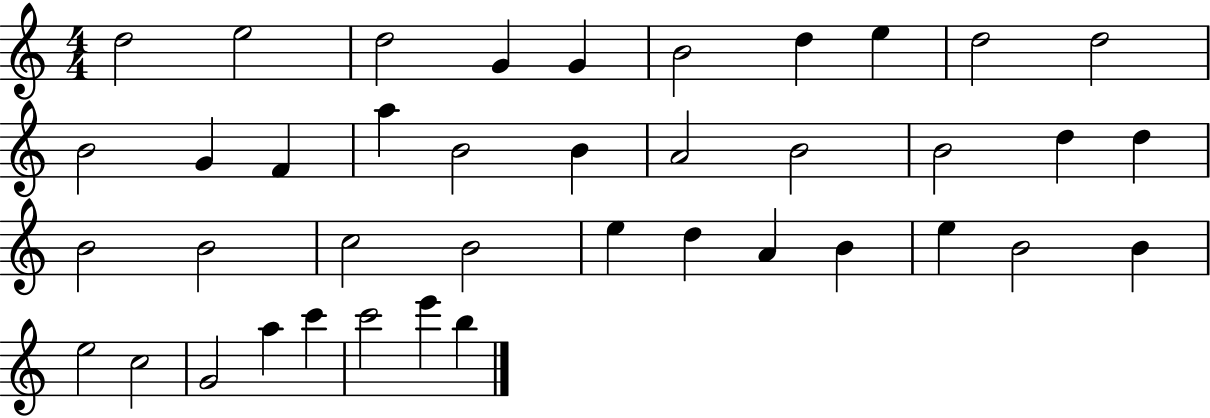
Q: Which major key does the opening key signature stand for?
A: C major